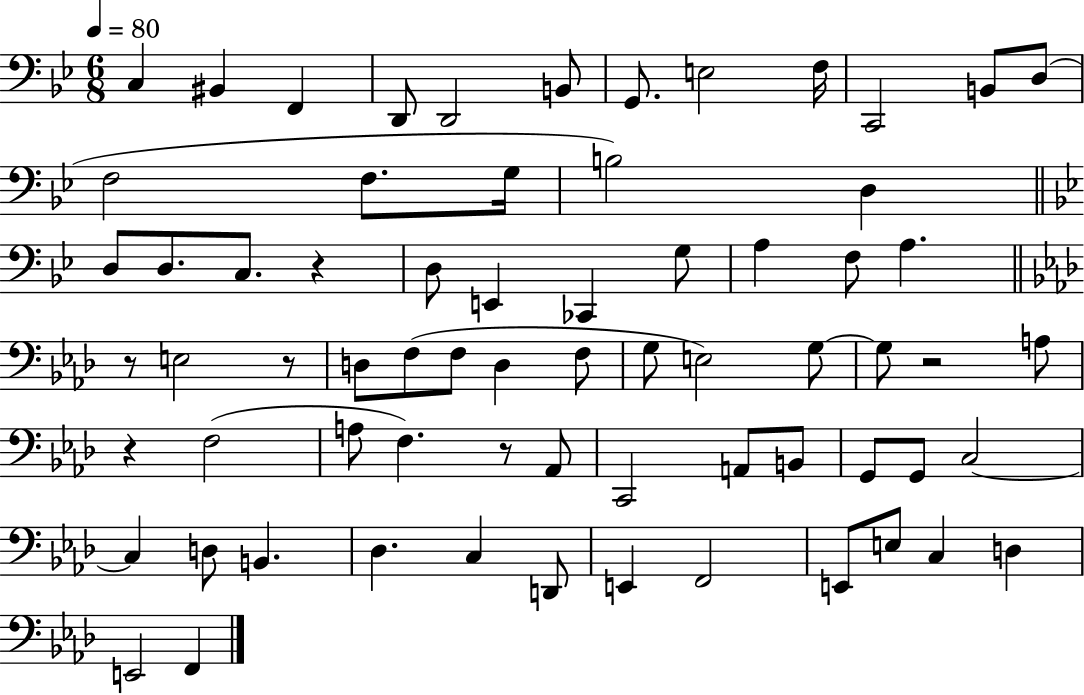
{
  \clef bass
  \numericTimeSignature
  \time 6/8
  \key bes \major
  \tempo 4 = 80
  c4 bis,4 f,4 | d,8 d,2 b,8 | g,8. e2 f16 | c,2 b,8 d8( | \break f2 f8. g16 | b2) d4 | \bar "||" \break \key g \minor d8 d8. c8. r4 | d8 e,4 ces,4 g8 | a4 f8 a4. | \bar "||" \break \key f \minor r8 e2 r8 | d8 f8( f8 d4 f8 | g8 e2) g8~ | g8 r2 a8 | \break r4 f2( | a8 f4.) r8 aes,8 | c,2 a,8 b,8 | g,8 g,8 c2~ | \break c4 d8 b,4. | des4. c4 d,8 | e,4 f,2 | e,8 e8 c4 d4 | \break e,2 f,4 | \bar "|."
}